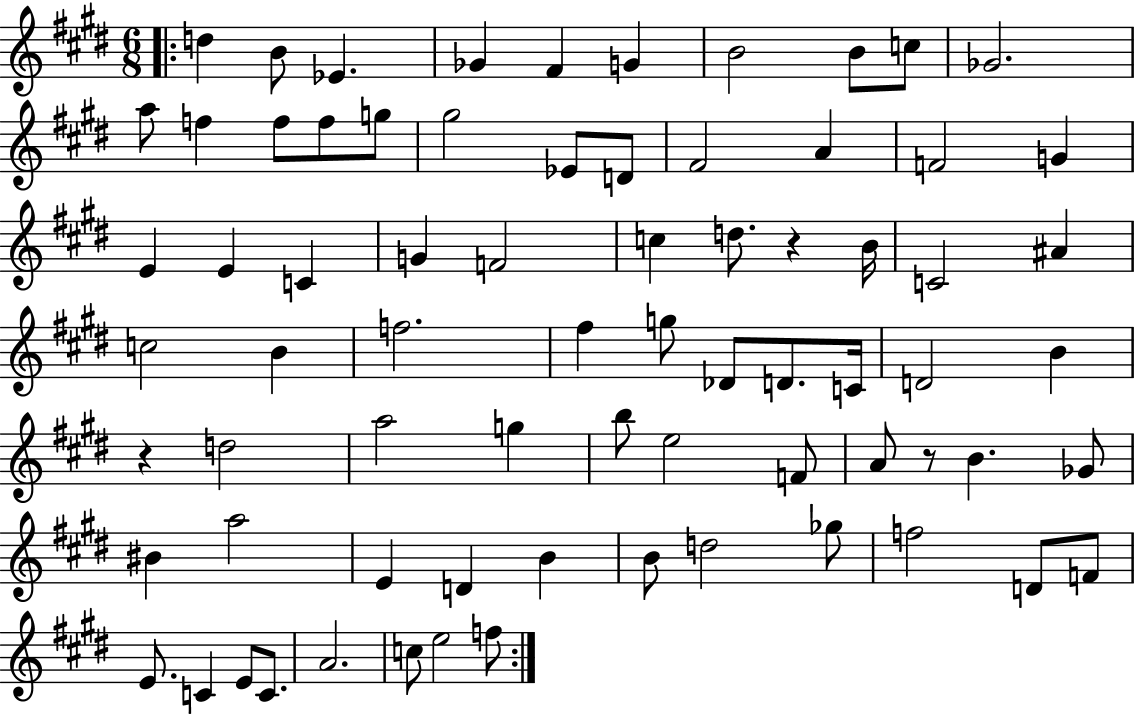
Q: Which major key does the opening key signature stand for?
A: E major